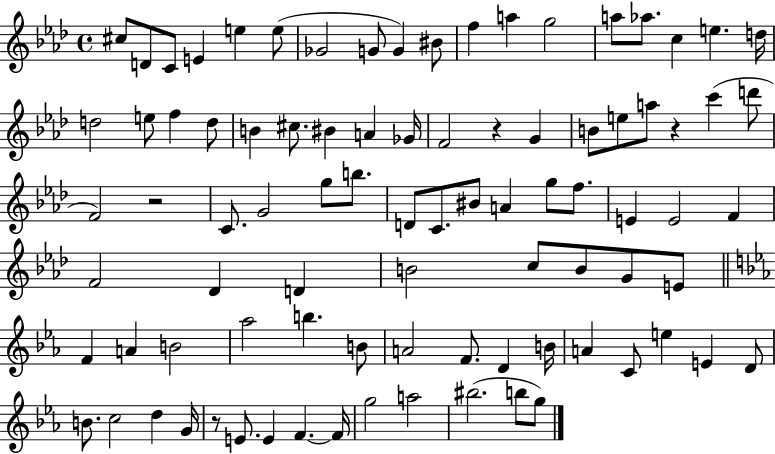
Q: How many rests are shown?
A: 4